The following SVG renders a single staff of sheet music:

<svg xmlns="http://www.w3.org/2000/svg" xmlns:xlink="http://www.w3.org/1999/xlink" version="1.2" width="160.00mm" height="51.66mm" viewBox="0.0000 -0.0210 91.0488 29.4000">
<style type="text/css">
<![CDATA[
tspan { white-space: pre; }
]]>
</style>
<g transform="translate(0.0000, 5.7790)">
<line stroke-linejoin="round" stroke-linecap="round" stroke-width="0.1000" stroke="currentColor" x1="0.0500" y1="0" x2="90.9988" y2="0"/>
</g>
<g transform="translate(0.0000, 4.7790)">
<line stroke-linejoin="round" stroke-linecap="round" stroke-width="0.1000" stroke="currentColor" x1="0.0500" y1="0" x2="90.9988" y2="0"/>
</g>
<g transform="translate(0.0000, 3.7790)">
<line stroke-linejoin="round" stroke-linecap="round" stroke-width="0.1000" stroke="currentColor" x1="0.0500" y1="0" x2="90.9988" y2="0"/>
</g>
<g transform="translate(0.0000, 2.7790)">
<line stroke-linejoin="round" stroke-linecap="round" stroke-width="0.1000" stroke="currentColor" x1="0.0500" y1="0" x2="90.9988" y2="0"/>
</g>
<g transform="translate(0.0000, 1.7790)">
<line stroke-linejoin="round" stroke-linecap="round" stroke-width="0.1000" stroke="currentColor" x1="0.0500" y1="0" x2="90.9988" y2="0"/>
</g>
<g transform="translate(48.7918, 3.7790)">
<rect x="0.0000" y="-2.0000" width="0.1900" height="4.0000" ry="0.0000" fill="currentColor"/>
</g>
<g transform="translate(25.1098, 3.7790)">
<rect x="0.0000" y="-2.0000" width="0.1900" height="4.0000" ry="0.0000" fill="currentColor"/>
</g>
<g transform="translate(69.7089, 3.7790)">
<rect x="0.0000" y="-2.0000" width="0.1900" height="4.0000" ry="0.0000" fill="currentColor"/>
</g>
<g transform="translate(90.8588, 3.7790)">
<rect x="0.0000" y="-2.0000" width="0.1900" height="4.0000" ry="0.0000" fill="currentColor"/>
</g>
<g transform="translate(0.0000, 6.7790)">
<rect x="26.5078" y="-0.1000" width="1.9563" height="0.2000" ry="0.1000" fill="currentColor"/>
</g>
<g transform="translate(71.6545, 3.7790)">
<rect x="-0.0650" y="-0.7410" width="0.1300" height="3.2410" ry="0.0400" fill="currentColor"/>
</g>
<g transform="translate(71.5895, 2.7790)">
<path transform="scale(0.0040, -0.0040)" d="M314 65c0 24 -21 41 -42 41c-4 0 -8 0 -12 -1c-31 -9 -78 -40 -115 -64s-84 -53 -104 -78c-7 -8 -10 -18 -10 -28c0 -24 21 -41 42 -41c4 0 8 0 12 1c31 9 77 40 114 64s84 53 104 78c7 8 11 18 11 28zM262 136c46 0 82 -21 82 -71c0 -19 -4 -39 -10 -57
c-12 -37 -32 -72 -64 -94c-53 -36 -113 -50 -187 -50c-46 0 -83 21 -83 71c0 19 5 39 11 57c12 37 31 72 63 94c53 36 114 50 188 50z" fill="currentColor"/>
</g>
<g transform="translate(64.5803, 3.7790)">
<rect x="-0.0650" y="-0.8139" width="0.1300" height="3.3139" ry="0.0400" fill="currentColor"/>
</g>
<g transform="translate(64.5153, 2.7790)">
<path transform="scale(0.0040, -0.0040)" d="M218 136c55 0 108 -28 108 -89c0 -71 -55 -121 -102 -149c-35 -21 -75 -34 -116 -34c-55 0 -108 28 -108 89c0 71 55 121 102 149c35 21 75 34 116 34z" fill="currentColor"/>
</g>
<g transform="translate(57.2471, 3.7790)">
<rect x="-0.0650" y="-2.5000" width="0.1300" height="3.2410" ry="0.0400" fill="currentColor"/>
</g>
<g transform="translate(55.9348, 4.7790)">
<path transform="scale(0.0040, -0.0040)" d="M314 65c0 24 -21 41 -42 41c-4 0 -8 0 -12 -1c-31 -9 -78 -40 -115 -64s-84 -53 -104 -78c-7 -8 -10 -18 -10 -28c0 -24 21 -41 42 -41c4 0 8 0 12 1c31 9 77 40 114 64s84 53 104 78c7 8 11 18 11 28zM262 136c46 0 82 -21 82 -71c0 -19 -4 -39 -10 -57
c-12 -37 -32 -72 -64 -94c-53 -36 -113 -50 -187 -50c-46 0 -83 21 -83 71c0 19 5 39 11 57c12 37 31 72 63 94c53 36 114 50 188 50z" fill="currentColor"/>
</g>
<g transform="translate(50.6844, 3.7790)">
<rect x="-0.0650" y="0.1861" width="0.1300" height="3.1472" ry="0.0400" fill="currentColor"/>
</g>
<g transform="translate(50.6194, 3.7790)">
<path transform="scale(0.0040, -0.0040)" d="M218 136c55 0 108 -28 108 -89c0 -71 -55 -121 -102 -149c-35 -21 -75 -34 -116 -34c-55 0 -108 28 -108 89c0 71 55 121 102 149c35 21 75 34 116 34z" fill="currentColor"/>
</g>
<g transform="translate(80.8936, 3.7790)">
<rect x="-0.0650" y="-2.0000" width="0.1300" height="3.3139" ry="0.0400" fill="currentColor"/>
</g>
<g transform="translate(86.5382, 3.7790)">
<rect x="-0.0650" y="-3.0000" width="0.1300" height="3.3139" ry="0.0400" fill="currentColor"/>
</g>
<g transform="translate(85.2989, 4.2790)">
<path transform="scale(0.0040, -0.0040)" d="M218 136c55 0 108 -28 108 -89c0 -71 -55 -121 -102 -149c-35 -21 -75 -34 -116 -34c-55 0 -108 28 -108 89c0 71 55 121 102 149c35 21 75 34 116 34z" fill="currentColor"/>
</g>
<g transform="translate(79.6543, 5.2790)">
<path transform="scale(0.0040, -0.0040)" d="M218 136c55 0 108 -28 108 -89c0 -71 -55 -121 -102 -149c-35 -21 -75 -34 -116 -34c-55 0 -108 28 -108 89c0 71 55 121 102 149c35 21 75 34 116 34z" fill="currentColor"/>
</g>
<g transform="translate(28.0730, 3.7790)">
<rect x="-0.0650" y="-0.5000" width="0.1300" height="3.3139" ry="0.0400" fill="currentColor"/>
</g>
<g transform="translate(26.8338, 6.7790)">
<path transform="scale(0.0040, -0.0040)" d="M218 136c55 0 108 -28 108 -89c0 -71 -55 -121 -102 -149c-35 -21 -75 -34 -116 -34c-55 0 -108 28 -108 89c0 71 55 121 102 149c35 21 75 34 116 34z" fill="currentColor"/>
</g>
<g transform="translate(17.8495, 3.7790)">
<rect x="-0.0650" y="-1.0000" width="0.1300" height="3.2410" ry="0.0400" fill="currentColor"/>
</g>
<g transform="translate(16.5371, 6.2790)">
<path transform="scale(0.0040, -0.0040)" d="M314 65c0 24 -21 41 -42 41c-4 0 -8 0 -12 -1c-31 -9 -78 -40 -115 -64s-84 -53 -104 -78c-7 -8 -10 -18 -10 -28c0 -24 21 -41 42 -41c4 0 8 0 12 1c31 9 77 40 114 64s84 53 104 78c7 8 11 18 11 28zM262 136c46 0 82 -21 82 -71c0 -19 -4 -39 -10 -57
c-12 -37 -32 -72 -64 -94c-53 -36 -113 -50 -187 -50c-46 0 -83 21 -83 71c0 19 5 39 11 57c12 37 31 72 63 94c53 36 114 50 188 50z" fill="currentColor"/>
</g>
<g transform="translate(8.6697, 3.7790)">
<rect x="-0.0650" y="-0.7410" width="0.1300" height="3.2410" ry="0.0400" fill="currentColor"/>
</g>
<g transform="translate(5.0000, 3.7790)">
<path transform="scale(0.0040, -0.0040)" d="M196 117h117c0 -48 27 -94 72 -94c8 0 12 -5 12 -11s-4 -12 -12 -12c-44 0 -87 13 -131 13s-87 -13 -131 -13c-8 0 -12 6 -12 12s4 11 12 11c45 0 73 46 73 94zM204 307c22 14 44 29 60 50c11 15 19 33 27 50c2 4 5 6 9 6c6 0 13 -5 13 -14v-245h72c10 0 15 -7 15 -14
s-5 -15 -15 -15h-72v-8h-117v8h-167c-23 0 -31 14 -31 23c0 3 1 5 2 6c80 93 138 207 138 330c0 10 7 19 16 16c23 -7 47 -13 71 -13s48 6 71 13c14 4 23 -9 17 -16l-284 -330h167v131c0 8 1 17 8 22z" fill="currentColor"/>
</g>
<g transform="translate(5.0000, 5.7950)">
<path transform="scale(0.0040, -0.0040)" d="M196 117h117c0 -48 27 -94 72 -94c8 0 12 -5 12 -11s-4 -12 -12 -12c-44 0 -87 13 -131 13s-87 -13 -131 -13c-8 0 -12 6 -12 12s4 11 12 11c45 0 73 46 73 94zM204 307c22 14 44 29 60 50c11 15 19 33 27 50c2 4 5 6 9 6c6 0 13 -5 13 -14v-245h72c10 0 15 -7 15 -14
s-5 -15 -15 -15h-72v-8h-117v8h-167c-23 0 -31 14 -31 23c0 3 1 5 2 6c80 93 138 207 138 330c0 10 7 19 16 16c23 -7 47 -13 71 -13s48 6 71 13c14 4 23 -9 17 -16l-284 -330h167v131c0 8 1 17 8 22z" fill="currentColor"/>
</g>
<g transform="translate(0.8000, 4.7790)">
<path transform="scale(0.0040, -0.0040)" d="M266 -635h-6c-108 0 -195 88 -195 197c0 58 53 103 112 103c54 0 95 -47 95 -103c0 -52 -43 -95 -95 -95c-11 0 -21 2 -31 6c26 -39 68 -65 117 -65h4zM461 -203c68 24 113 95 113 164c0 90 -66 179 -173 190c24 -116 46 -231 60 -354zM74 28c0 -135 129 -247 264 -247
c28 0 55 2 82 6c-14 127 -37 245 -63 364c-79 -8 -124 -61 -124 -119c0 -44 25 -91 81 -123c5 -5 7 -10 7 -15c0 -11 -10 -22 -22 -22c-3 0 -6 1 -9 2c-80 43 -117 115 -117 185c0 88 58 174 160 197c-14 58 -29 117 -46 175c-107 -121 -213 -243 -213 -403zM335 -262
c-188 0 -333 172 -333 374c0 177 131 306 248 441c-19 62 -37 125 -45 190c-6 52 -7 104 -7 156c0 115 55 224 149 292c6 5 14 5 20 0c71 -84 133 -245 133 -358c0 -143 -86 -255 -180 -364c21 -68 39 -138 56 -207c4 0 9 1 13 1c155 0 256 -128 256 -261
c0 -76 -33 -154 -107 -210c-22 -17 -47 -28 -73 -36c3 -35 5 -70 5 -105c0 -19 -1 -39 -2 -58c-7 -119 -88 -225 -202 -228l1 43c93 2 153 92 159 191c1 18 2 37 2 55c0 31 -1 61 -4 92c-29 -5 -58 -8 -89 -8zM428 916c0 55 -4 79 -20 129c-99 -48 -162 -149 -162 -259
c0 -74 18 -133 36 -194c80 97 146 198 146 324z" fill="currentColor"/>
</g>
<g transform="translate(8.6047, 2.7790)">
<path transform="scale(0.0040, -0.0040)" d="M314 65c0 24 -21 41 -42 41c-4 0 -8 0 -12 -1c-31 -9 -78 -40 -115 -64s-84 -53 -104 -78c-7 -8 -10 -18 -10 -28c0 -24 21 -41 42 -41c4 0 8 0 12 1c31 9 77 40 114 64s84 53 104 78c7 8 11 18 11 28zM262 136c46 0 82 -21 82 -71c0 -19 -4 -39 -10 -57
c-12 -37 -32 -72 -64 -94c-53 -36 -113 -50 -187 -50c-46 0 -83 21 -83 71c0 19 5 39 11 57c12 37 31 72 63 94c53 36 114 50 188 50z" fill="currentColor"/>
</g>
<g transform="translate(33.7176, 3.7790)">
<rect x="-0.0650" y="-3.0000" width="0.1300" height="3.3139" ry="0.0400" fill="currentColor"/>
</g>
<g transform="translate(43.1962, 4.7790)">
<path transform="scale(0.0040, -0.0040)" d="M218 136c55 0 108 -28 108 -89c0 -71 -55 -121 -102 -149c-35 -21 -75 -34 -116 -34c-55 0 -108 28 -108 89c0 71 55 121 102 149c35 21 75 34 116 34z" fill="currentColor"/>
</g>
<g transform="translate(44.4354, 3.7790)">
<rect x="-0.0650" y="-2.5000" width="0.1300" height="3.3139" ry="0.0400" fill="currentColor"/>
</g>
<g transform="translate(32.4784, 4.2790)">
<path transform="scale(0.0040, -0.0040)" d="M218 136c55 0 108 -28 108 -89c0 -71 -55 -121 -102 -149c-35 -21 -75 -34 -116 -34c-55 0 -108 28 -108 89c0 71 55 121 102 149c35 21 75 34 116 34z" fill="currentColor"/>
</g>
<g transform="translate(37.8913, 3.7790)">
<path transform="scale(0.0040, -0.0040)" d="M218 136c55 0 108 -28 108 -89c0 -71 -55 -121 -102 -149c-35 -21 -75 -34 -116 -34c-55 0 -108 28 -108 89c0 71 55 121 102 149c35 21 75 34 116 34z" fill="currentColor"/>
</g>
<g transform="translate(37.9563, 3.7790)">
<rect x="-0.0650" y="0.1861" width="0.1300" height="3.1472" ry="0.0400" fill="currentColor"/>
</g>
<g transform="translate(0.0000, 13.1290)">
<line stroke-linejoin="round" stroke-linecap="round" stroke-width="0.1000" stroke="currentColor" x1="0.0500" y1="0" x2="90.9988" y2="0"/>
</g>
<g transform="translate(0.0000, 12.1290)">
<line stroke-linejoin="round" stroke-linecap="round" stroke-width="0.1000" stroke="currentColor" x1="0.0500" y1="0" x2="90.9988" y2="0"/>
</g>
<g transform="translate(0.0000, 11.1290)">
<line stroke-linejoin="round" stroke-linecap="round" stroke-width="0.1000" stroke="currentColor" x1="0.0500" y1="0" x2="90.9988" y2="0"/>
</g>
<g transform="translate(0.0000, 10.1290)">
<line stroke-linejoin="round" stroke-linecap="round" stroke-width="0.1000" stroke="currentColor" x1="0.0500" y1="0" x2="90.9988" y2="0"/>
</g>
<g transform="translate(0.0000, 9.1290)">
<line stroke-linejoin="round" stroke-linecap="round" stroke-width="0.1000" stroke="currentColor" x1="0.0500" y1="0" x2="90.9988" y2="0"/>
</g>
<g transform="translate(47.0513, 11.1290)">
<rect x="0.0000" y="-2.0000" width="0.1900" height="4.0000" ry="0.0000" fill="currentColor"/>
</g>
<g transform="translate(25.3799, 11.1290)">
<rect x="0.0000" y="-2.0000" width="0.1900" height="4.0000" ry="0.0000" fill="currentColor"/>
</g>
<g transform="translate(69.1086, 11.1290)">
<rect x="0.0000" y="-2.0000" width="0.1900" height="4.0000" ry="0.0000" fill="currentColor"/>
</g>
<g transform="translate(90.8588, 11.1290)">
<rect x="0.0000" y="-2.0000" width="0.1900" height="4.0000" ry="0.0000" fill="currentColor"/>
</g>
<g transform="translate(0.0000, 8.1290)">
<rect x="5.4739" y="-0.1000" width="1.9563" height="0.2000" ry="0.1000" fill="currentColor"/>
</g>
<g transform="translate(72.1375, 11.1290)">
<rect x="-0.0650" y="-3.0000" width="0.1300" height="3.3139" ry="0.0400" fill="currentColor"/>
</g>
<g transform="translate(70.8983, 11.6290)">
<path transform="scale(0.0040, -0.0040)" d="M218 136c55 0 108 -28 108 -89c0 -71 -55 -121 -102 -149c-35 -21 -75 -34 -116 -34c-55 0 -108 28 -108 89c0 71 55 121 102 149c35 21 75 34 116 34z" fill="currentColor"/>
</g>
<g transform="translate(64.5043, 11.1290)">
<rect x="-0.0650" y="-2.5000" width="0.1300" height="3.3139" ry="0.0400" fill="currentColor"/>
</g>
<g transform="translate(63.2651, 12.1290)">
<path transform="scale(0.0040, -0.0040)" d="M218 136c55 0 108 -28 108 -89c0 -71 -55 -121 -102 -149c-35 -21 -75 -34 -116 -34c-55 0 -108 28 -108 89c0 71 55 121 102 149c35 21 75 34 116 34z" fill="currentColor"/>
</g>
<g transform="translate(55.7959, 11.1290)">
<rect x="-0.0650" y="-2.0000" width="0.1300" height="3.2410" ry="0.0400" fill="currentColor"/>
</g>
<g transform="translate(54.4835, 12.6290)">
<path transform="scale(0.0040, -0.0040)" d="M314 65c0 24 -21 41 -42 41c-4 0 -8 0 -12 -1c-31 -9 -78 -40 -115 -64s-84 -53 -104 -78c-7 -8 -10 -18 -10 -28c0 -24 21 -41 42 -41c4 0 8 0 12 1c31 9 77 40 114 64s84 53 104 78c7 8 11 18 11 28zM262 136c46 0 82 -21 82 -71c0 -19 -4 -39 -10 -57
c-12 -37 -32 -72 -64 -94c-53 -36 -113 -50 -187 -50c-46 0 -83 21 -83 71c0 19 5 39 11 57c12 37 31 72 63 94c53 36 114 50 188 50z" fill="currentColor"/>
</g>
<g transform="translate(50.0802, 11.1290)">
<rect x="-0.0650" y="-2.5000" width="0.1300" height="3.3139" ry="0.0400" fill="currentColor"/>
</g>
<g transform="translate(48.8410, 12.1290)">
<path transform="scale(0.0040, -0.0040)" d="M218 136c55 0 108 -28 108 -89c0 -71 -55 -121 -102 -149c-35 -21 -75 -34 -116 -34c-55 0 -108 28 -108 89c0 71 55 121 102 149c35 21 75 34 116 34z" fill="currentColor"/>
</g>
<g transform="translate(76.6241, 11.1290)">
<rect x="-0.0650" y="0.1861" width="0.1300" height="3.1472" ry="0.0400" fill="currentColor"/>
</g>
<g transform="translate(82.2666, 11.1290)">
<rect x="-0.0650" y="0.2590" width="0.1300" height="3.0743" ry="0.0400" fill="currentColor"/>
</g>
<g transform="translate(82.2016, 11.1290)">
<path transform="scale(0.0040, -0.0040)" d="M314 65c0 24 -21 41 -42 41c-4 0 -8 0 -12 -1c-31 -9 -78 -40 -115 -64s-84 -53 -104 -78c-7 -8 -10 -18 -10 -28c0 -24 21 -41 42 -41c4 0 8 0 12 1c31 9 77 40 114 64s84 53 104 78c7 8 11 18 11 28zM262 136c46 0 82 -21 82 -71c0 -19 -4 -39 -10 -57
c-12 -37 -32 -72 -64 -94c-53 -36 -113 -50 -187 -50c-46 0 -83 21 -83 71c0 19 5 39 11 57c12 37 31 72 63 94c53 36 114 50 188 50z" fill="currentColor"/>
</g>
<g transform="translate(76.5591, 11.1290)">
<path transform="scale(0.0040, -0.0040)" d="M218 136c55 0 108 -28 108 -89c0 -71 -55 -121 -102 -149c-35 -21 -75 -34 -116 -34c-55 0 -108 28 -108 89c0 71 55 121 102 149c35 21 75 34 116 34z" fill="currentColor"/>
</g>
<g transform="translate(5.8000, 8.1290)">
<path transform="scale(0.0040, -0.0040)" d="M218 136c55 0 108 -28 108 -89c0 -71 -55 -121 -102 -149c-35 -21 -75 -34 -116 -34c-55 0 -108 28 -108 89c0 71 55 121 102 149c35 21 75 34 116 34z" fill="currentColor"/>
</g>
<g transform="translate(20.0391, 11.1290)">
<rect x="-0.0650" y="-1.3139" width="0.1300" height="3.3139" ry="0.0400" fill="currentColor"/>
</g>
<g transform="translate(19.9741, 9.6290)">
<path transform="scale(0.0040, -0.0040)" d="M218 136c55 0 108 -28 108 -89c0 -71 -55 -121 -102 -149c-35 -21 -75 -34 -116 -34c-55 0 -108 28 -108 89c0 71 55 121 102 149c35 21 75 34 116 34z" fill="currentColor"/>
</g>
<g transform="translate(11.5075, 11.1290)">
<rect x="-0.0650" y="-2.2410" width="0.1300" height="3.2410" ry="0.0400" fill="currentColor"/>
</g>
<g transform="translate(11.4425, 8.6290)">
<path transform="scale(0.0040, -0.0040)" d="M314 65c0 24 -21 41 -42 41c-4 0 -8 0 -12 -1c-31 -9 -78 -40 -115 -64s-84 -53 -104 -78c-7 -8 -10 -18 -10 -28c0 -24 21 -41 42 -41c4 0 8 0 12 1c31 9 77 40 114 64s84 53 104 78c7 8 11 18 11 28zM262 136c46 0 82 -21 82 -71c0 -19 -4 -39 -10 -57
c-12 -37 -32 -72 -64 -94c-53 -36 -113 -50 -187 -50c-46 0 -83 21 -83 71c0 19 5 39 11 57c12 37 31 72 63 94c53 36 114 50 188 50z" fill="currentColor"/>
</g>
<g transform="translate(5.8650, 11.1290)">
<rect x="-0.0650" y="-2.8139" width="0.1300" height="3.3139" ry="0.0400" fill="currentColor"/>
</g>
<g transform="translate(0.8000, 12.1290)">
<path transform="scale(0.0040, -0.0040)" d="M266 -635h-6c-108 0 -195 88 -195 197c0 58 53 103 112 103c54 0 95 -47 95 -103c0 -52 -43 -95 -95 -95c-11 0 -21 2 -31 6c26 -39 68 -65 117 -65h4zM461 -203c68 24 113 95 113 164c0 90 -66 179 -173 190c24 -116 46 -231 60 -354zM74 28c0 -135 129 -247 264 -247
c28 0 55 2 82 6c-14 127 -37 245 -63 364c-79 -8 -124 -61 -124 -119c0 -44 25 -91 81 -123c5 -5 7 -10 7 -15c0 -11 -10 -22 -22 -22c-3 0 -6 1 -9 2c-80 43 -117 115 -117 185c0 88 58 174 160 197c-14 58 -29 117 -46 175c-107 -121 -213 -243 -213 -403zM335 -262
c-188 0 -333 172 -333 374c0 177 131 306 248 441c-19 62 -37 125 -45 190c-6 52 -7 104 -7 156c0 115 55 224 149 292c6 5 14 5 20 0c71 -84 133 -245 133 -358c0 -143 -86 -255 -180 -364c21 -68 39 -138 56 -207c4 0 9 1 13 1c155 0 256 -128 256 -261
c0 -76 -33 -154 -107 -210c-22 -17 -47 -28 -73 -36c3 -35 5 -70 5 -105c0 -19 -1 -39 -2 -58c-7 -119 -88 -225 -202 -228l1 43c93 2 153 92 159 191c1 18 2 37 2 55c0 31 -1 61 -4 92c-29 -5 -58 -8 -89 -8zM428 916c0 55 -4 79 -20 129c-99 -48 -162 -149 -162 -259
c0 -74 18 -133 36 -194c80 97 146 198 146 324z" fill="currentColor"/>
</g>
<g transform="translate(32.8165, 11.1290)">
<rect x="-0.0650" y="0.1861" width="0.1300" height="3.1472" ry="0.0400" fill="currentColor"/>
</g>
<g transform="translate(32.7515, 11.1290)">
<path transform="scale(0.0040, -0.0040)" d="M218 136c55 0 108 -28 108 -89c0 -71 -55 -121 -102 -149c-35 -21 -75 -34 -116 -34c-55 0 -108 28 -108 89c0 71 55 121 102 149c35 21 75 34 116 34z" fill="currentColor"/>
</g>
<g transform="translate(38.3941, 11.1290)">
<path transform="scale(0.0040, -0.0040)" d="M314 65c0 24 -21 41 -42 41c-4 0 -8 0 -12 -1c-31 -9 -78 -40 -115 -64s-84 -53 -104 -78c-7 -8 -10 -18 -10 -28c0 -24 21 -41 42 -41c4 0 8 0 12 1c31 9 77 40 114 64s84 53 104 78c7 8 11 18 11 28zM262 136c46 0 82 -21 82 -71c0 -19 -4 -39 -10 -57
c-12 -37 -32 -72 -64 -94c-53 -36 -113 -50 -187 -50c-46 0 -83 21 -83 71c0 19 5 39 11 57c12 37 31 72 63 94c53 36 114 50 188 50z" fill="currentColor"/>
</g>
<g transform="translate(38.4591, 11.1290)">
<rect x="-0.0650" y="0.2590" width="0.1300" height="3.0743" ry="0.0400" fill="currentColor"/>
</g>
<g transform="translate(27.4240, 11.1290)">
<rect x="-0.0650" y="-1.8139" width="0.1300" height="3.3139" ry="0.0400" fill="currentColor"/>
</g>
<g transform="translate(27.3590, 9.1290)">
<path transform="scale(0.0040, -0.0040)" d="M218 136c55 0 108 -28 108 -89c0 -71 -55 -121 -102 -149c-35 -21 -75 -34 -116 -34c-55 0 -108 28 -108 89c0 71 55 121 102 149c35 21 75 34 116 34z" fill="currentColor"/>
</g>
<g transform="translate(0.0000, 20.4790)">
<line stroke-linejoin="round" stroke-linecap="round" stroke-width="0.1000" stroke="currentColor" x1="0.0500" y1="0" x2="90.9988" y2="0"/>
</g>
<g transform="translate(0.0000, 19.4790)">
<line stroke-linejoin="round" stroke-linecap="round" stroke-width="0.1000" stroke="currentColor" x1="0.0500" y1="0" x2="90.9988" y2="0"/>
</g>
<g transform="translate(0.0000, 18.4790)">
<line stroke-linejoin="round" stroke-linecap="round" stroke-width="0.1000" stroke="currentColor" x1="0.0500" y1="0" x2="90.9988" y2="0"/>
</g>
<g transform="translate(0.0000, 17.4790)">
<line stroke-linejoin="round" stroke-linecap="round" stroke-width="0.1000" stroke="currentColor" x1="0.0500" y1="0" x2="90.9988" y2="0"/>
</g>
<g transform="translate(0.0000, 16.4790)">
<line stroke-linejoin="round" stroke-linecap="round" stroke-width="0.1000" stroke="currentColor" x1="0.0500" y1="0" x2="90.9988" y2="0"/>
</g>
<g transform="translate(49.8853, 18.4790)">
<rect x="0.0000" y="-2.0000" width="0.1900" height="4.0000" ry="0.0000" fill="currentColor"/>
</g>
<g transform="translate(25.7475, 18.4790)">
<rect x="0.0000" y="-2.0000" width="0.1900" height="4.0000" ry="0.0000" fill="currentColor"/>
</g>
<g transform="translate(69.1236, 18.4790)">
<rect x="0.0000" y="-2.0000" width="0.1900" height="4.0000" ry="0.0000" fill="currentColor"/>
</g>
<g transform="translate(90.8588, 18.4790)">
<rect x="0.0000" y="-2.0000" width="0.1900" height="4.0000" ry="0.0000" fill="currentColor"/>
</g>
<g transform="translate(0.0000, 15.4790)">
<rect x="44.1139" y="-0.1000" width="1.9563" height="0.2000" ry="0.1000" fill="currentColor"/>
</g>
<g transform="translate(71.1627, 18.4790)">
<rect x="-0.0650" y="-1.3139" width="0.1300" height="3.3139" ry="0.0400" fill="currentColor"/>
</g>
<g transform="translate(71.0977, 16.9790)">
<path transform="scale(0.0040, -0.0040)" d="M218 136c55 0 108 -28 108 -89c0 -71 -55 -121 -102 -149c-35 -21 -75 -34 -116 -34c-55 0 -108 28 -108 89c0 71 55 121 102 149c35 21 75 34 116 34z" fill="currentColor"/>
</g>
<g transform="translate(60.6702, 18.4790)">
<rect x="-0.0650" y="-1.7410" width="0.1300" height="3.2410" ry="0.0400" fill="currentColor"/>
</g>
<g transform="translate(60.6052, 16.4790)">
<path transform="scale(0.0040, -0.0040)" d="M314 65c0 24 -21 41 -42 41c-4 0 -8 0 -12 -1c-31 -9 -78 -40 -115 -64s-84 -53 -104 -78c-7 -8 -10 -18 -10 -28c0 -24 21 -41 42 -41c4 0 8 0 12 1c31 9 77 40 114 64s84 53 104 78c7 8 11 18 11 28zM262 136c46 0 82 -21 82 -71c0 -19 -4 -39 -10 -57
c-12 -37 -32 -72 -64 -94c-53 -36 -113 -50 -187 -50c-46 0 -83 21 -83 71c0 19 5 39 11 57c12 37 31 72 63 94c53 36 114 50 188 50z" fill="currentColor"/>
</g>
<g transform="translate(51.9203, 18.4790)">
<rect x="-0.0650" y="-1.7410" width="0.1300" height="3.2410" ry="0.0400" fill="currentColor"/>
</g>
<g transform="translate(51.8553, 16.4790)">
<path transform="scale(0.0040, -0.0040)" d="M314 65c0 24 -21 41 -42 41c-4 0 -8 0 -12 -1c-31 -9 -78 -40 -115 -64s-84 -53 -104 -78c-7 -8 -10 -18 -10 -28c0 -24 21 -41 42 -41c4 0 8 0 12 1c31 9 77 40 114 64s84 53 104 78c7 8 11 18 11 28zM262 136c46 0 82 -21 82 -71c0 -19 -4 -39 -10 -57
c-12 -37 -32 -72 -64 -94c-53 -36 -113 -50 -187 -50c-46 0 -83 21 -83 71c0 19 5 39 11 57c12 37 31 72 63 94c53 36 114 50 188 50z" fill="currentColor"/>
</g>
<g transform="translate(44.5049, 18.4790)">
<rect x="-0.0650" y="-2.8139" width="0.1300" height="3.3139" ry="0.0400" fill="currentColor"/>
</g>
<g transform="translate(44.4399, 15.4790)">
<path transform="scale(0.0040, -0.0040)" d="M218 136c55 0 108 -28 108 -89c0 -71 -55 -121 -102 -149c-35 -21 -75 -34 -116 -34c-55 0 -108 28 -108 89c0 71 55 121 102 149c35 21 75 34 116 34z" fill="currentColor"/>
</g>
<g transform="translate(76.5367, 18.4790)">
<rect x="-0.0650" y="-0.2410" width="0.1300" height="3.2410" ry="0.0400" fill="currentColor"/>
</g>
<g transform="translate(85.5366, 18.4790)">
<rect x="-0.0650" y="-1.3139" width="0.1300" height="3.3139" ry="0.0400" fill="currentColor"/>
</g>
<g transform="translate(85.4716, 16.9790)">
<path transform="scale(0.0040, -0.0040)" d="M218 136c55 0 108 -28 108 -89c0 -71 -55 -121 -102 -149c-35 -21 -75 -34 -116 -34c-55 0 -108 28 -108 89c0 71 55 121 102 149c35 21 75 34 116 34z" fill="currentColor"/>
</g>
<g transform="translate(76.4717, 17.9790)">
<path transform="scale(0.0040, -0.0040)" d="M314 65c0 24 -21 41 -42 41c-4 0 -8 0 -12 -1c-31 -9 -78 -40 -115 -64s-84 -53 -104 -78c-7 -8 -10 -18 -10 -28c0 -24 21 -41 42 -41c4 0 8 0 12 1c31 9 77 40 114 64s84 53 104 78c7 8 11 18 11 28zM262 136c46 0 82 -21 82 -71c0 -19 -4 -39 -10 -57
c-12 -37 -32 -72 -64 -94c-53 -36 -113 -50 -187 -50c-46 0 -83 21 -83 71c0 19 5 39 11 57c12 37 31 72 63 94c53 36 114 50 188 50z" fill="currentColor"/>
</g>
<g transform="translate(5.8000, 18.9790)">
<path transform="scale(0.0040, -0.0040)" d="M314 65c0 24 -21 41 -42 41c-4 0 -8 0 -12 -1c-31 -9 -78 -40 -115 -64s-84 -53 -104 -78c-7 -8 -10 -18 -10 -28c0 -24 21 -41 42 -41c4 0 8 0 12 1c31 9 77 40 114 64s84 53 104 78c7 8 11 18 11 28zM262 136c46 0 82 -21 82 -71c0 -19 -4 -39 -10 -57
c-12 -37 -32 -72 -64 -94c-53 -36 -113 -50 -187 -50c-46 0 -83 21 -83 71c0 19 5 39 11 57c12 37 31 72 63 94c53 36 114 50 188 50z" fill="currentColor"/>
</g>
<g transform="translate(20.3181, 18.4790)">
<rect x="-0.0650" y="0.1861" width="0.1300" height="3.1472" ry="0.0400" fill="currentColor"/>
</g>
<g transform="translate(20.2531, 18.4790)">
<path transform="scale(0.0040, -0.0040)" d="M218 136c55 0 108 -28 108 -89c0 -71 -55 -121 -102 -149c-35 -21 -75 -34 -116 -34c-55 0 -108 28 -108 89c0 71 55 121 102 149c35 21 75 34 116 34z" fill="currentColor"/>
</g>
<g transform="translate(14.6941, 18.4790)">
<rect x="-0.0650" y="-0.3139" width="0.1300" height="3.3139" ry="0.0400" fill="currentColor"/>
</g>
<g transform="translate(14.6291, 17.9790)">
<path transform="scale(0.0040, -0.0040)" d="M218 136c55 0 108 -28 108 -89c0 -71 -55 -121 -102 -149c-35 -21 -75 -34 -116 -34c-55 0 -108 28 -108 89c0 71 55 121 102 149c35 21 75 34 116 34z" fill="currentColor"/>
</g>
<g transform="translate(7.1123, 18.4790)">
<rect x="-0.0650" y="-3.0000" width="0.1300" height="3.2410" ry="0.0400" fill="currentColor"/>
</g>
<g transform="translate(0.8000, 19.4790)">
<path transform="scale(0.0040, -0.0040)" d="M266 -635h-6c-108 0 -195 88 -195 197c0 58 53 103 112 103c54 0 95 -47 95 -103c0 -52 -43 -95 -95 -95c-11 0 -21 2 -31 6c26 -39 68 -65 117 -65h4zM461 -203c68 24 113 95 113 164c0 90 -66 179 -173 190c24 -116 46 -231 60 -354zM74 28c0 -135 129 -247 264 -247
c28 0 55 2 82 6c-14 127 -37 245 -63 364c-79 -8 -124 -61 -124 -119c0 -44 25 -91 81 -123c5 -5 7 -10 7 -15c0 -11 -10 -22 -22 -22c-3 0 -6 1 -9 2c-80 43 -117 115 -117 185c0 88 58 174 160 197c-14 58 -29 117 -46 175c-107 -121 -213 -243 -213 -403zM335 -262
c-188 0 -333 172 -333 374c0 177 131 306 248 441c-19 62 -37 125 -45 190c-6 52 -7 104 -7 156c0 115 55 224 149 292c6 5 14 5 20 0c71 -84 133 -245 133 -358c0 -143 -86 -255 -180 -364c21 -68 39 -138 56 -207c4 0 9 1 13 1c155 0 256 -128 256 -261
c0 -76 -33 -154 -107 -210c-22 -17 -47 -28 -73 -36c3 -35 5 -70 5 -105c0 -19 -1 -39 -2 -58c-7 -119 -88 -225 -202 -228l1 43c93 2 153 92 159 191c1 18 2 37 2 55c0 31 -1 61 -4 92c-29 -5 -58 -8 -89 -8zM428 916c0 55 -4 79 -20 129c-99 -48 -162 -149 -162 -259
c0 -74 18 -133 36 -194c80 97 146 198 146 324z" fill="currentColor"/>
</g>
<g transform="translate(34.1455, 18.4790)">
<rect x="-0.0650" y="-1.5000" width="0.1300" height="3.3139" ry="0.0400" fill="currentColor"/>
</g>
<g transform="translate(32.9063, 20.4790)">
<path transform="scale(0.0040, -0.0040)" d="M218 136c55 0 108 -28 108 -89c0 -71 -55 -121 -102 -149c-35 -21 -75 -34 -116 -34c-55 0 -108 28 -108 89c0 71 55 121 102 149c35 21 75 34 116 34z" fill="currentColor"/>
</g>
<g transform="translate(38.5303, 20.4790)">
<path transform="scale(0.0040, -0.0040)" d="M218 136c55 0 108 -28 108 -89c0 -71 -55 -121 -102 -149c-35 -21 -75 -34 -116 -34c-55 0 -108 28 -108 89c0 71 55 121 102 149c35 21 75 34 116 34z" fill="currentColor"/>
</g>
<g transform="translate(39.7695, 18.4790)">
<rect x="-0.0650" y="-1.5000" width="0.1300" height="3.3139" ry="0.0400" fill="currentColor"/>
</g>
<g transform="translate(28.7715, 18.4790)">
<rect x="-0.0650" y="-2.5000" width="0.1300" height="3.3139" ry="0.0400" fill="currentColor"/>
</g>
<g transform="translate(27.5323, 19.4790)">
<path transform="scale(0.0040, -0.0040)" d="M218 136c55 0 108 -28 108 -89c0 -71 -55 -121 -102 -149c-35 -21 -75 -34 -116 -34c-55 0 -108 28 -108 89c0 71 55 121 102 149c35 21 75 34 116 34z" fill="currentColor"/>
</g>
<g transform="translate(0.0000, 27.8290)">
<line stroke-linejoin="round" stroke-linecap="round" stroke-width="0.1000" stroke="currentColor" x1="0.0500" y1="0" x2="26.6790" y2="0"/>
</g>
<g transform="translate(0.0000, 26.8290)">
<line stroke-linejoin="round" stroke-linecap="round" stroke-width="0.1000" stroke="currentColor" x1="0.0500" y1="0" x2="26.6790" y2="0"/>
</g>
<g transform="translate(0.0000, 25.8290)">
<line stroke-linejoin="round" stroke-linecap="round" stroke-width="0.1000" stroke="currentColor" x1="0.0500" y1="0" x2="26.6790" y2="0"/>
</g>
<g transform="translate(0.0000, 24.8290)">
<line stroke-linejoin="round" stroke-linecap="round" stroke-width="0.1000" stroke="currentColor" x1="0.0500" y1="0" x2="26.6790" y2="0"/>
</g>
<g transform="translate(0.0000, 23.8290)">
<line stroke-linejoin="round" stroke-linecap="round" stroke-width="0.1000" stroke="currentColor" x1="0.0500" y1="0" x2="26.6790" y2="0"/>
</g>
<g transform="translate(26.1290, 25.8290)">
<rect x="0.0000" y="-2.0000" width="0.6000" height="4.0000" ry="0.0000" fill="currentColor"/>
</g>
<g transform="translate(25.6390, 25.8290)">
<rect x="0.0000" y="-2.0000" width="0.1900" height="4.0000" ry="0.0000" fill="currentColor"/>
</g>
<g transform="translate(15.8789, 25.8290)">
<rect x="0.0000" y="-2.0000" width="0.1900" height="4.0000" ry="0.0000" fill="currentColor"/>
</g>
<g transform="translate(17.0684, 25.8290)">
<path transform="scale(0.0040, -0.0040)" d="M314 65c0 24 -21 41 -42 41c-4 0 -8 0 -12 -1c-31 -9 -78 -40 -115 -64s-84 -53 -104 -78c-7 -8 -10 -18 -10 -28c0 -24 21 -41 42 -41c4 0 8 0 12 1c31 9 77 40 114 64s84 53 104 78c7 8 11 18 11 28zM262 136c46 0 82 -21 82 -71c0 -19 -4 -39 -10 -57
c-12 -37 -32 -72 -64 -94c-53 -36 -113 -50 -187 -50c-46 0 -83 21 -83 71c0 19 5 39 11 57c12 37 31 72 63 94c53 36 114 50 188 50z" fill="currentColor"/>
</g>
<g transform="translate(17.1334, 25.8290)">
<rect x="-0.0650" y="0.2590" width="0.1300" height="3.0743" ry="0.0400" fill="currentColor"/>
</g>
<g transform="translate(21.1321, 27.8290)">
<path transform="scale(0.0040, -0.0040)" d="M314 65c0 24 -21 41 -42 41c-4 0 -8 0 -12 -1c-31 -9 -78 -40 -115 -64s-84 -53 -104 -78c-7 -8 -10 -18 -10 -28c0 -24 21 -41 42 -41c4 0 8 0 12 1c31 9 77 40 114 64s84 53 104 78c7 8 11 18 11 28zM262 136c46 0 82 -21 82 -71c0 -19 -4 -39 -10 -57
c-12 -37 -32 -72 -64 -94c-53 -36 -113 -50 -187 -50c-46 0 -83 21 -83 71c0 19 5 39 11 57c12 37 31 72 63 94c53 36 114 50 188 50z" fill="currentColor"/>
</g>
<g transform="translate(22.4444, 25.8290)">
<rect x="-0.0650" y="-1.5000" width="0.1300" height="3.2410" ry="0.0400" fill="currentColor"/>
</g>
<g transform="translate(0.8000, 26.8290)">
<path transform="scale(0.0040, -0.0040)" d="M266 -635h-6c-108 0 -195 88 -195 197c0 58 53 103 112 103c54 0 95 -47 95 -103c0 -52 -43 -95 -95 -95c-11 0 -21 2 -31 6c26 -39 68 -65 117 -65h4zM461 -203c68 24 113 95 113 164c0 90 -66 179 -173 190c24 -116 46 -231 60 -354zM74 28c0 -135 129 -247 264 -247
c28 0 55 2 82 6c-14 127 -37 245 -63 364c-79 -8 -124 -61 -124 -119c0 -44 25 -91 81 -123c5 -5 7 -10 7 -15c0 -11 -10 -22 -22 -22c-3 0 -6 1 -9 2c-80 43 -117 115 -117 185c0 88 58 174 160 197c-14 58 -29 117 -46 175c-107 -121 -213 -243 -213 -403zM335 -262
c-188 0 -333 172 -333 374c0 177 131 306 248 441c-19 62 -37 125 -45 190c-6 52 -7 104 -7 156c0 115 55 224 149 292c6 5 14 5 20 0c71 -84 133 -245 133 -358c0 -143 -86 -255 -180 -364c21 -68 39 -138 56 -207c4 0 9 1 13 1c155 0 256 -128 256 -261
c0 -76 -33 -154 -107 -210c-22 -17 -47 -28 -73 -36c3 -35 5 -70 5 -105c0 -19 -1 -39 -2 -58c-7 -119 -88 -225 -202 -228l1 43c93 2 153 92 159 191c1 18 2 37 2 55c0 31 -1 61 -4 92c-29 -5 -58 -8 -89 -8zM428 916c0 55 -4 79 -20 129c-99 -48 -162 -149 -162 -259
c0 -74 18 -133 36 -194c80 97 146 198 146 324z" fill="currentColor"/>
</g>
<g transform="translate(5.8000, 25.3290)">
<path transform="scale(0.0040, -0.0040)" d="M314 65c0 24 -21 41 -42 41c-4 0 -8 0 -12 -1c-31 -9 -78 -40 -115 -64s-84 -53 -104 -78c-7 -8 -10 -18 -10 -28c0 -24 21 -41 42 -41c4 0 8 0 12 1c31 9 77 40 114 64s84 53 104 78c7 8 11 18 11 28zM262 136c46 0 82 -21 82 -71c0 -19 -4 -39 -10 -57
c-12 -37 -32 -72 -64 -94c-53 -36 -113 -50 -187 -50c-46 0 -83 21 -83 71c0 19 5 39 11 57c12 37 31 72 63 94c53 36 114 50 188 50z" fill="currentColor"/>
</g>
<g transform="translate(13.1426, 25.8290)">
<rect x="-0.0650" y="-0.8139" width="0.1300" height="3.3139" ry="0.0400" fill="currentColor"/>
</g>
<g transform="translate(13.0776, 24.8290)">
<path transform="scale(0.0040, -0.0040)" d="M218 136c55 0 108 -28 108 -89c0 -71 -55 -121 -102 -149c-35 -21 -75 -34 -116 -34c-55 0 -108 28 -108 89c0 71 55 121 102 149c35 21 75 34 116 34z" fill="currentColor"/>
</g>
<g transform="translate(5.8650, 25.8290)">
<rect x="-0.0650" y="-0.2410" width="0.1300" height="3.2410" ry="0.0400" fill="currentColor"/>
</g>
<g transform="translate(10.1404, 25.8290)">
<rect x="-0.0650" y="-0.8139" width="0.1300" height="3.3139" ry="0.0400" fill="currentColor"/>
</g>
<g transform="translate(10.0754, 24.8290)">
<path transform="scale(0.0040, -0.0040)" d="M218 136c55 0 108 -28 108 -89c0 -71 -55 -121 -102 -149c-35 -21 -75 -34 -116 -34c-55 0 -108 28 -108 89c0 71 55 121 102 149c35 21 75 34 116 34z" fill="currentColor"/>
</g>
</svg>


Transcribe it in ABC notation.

X:1
T:
M:4/4
L:1/8
K:C
d4 D4 | C2 A2 B2 G2 | B2 G4 d2 | d4 F2 A2 |
a2 g4 e2 | f2 B2 B4 | G2 F4 G2 | A2 B2 B4 |
A4 c2 B2 | G2 E2 E2 a2 | f4 f4 | e2 c4 e2 |
c4 d2 d2 | B4 E4 |]